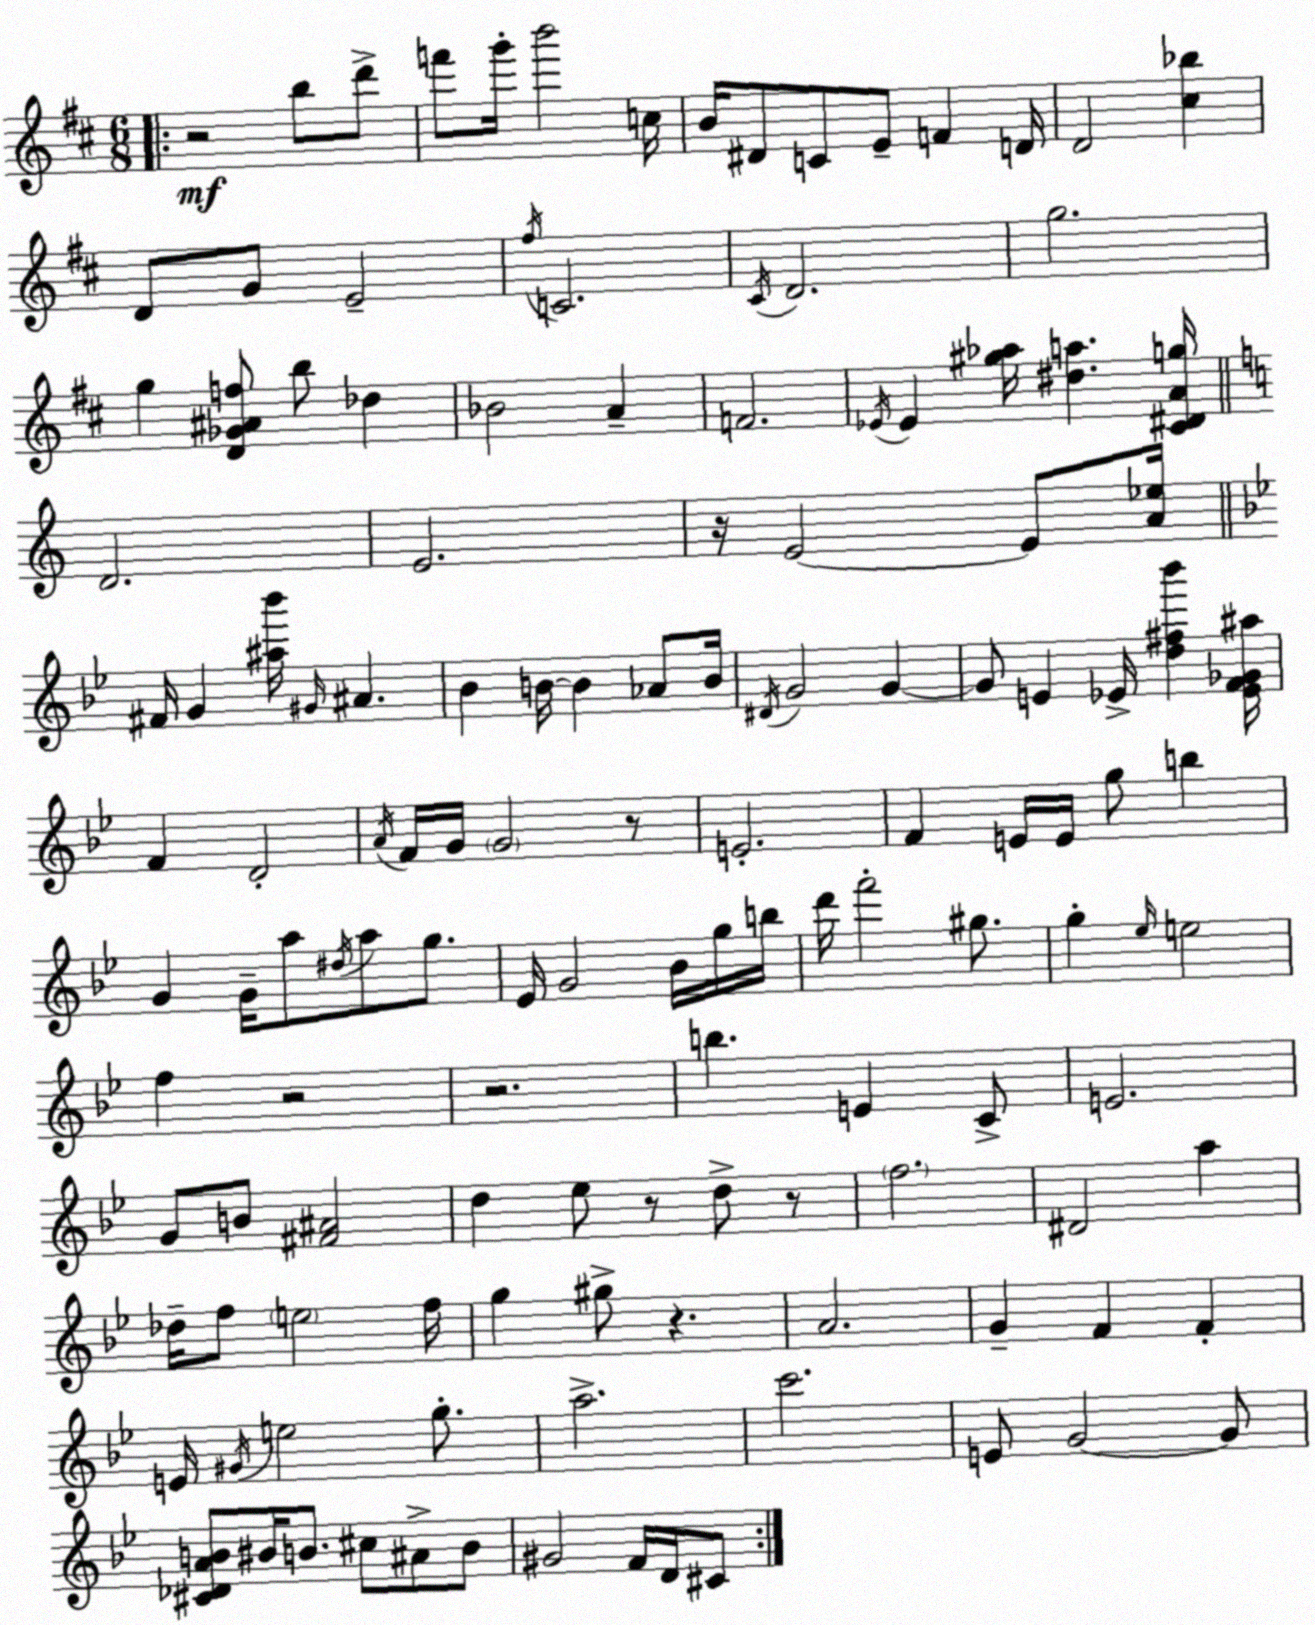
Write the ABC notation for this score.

X:1
T:
M:6/8
L:1/8
K:D
|: !mf!z4 b !accent!d' | =f' .g'/2 b'4 =c/2 | B/2 ^D =C !tenuto!E =F2 =D/2 | D4 [c_b]2 |
D G !tenuto!E4 | {/f/2} =C6 | {/C/2} D6 | g6 |
g2 [D_G^A=f] b _d2 | _B4 !tenuto!A2 | =F6 | {/_E/2} _E2 [^g_a]/2 [^d=a]3 [C^D=A=g]/2 ||
K:Am
D6 | E6 | z/2 E4- E [A_e]/2 ||
K:Gm
^F/2 G2 [^ab']/2 {^G/2} ^A3 | B2 =B/2- =B2 _A =B/2 | {/^D/2} G4 G2- | G =E2 !accent!_E/2 [d^fb']2 [_E=F_G^a]/2 |
F2 .D4 | {/A/2} F/2 G/2 G4 z | .=E6 | F2 =E/2 =E/2 g =b2 |
G2 !tenuto!G/2 a {/^d/2} a g3/2 | E/2 G4 B/2 g/2 =b/2 | d'/2 .f'4 ^g3/2 | .g2 {e/2} =e4 |
f2 z4 | z6 | =b3 =E2 !accent!C | =E6 |
G =B [^F^A]4 | d2 e z !accent!d z | f6 | ^D4 a2 |
!tenuto!_d/2 f =e4 f/2 | g2 !accent!^g z3 | A6 | !tenuto!G2 F2 .F2 |
=E/2 {/^G/2} =e4 .=g3/2 | !accent!a6 | c'6 | =E G4- G |
[^C_DA=B] ^B/2 =B3/2 ^c !accent!^A =B | ^G4 F/2 D/2 ^C :|